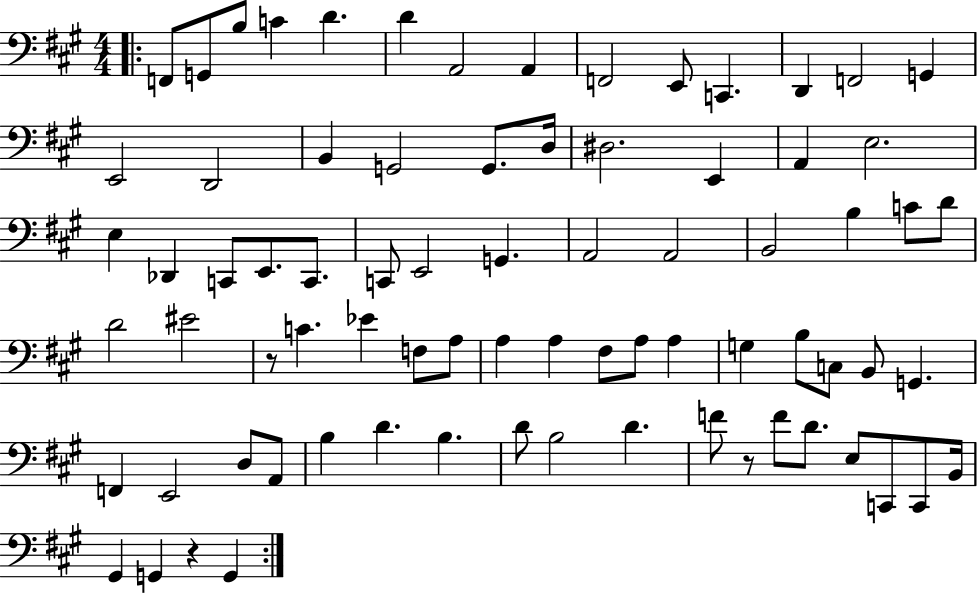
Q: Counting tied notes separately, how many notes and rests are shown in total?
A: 77